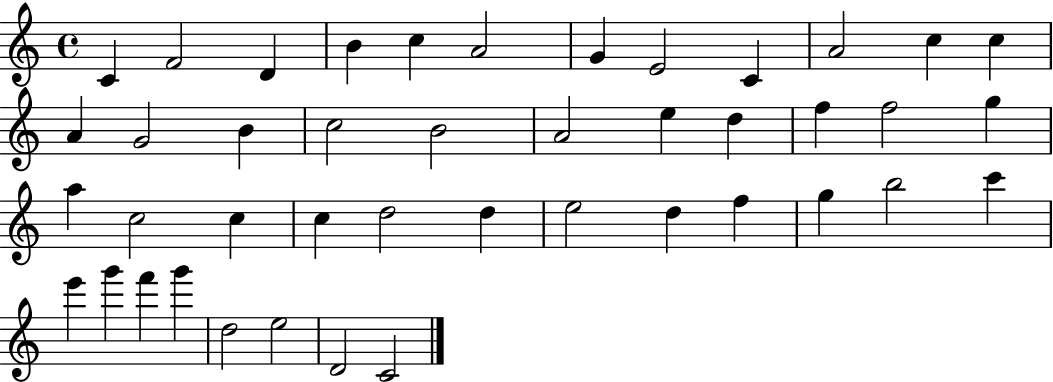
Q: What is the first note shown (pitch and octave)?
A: C4